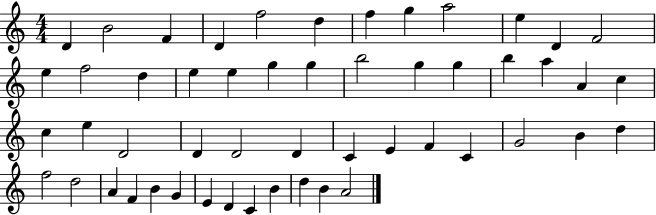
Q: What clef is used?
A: treble